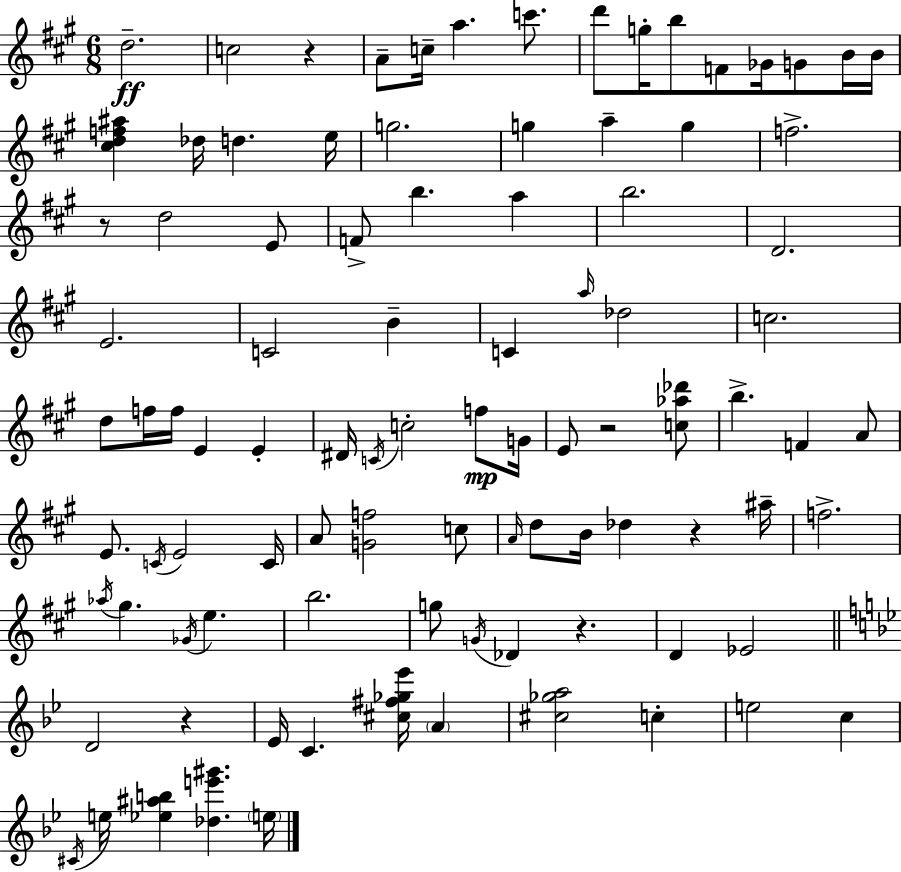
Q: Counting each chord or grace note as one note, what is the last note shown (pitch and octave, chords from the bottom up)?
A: E5